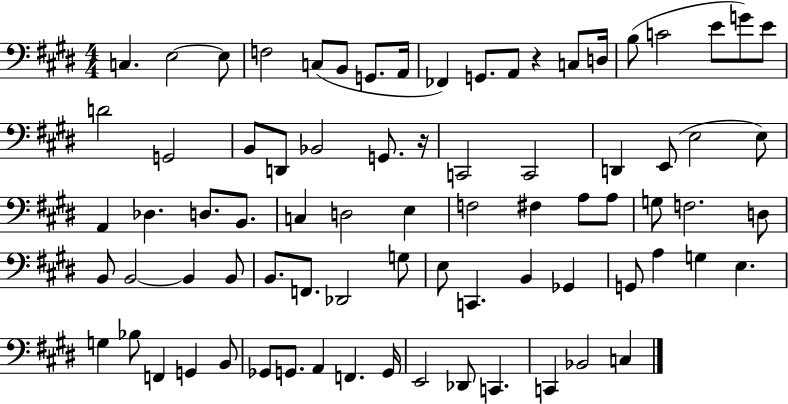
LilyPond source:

{
  \clef bass
  \numericTimeSignature
  \time 4/4
  \key e \major
  c4. e2~ e8 | f2 c8( b,8 g,8. a,16 | fes,4) g,8. a,8 r4 c8 d16 | b8( c'2 e'8 g'8) e'8 | \break d'2 g,2 | b,8 d,8 bes,2 g,8. r16 | c,2 c,2 | d,4 e,8( e2 e8) | \break a,4 des4. d8. b,8. | c4 d2 e4 | f2 fis4 a8 a8 | g8 f2. d8 | \break b,8 b,2~ b,4 b,8 | b,8. f,8. des,2 g8 | e8 c,4. b,4 ges,4 | g,8 a4 g4 e4. | \break g4 bes8 f,4 g,4 b,8 | ges,8 g,8. a,4 f,4. g,16 | e,2 des,8 c,4. | c,4 bes,2 c4 | \break \bar "|."
}